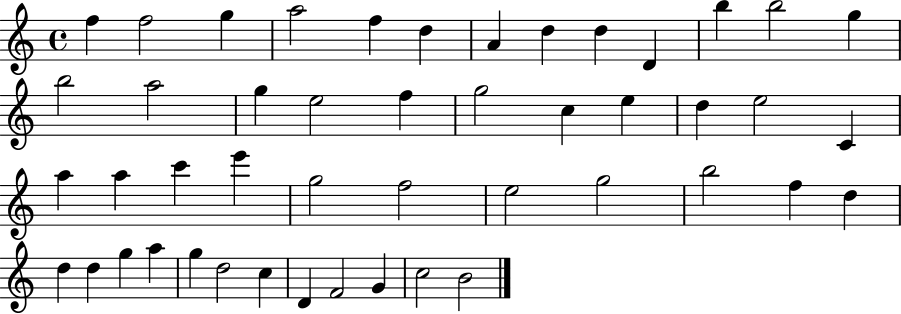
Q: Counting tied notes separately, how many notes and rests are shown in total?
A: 47